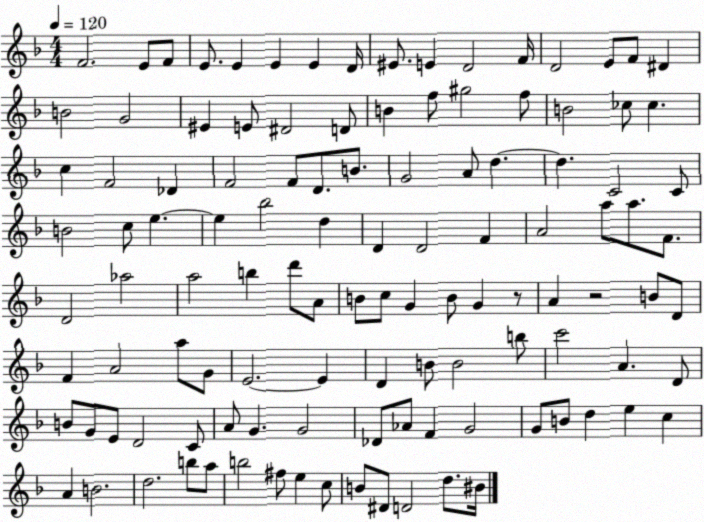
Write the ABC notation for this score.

X:1
T:
M:4/4
L:1/8
Q:1/4=120
K:F
F6 E F | E3/2 E2 E2 E2 D/2 | ^E3/2 =E2 D4 F/2 | D4 E F ^D2 |
=B4 G4 | ^E2 =E ^D4 =D | =B2 f ^g4 f | =B4 _c _c3 |
c2 F4 _D2 | F4 F D3/2 =B3/2 | G4 A d3- | d3 C4 C |
=B4 c e3- | e2 b4 d2 | D2 D4 F2 | A4 a a3/2 F3/2 |
D4 _a4 | a4 =b2 d' A | =B c G2 =B G2 z | A2 z4 =B D |
F2 A4 a G | E6- E2 | D2 =B =B4 =b | c'4 A3 D |
=B G E D4 C | A G3 G4 | _D _A F2 G4 | G =B d2 e2 c2 |
A2 =B6 | d6 =b a | =b4 ^f e2 c | =B ^D =D4 =d3/2 ^B/2 |]